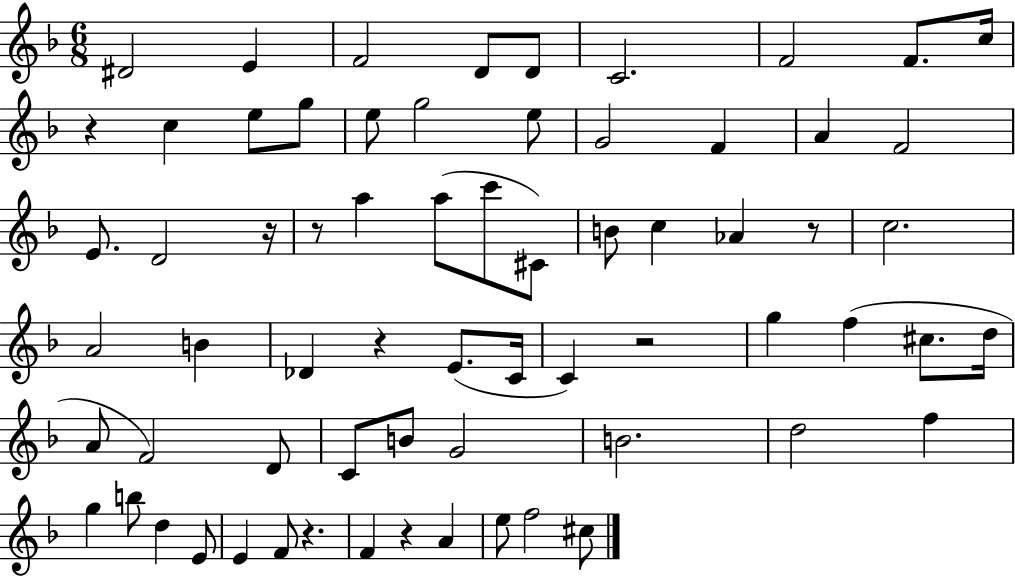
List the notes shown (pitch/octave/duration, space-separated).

D#4/h E4/q F4/h D4/e D4/e C4/h. F4/h F4/e. C5/s R/q C5/q E5/e G5/e E5/e G5/h E5/e G4/h F4/q A4/q F4/h E4/e. D4/h R/s R/e A5/q A5/e C6/e C#4/e B4/e C5/q Ab4/q R/e C5/h. A4/h B4/q Db4/q R/q E4/e. C4/s C4/q R/h G5/q F5/q C#5/e. D5/s A4/e F4/h D4/e C4/e B4/e G4/h B4/h. D5/h F5/q G5/q B5/e D5/q E4/e E4/q F4/e R/q. F4/q R/q A4/q E5/e F5/h C#5/e